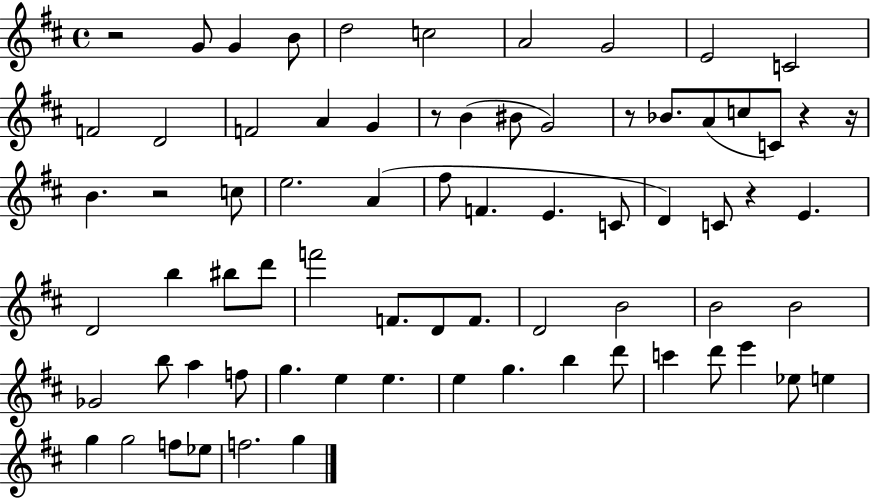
X:1
T:
M:C
L:1/8
K:D
z4 G G2 B | d4 =c4 | A4 G4 | E4 =C4 |
=F4 D4 | =F4 A2 G2 | z (B2 ^B G4) | z _B3/2 (A =c =C) z2 z/2 |
B3 z4 =c | e6 (A2 | f =F3 E3 =C | D2) =C z2 E3 |
D4 b2 ^b d' | =f'4 =F3/2 D =F3/2 | D4 B4 | B4 B4 |
_G4 b a2 =f | g3 e2 e3 | e2 g3 b2 d' | =c'2 d' e'2 _e =e2 |
g2 g4 =f _e | =f6 g2 |]